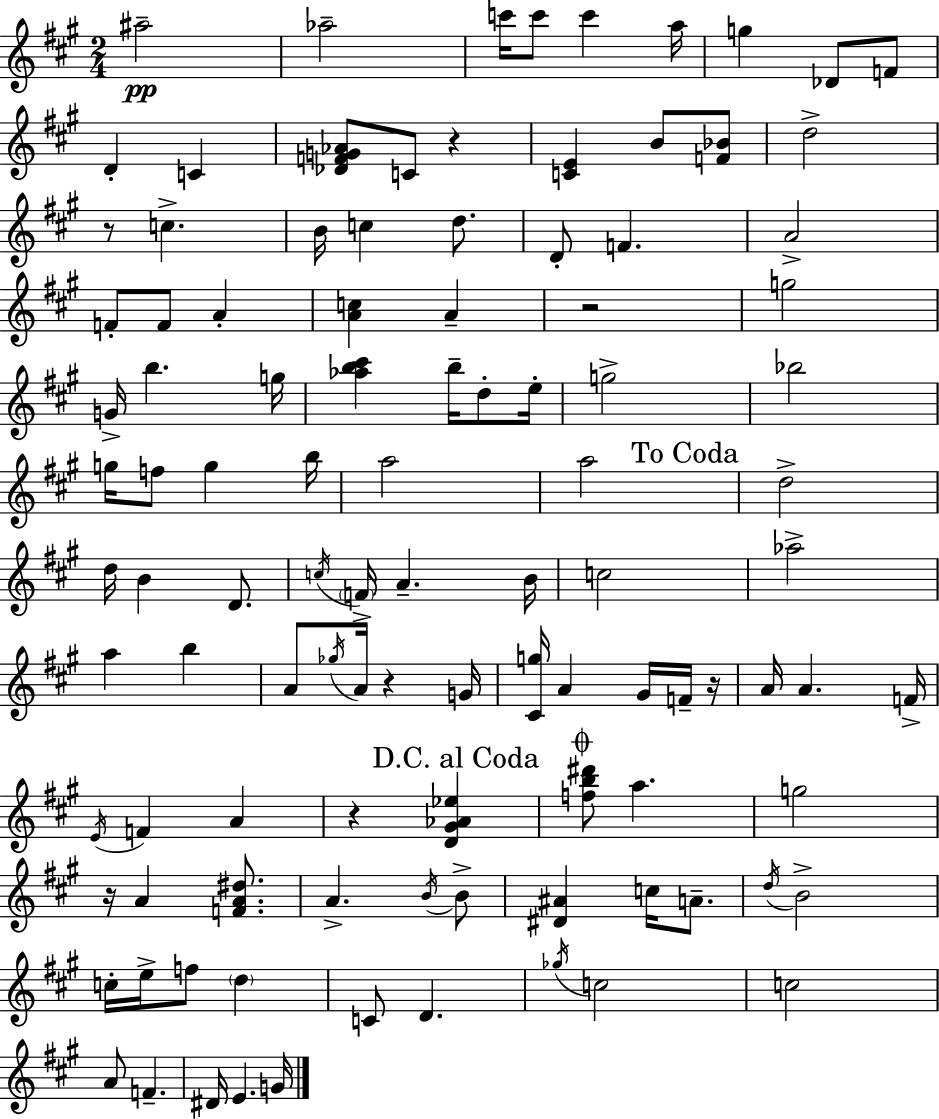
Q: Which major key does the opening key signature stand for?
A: A major